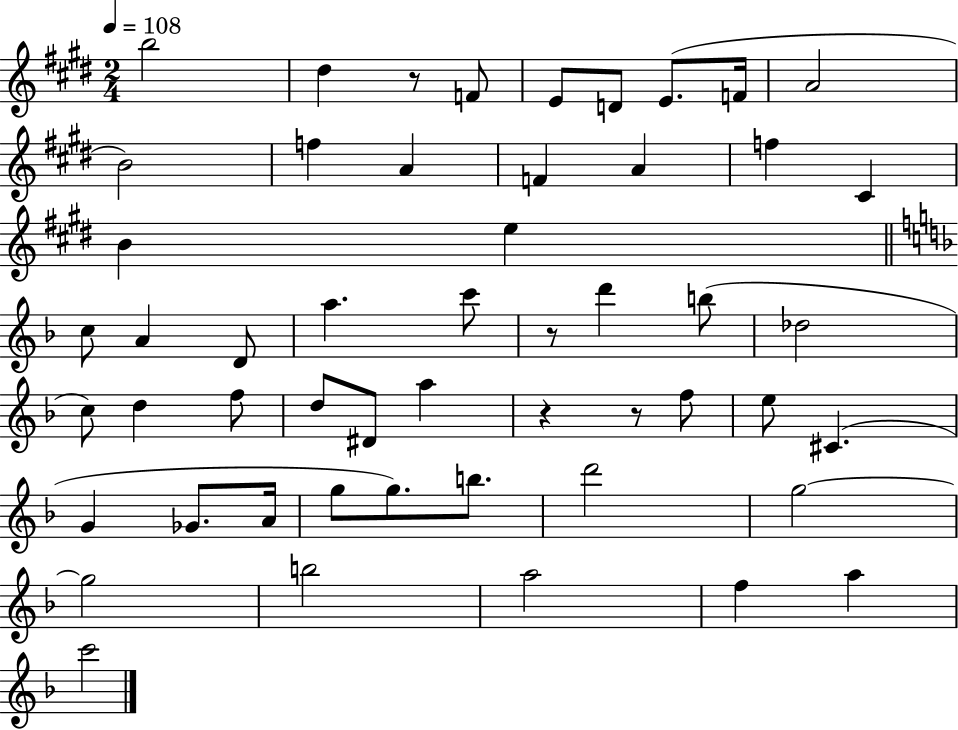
X:1
T:
M:2/4
L:1/8
Q:1/4=108
K:E
b4 | d2 z =F | E =D (E3/2 =F/2 | A4 |
B4) | =f2 A2 | =F2 A2 | =f2 C2 |
B2 e2 ||
K:Dm
c A2 D | a3 c' | z d'2 (=b | _d4 |
c) d2 f | d ^D a2 | z2 z f | e (^C3 |
G2 _G3/2 A/2 | g g3/2) =b3/2 | d'4 | g4- |
g4 | =b4 | a4 | f2 a2 |
c'4 |]